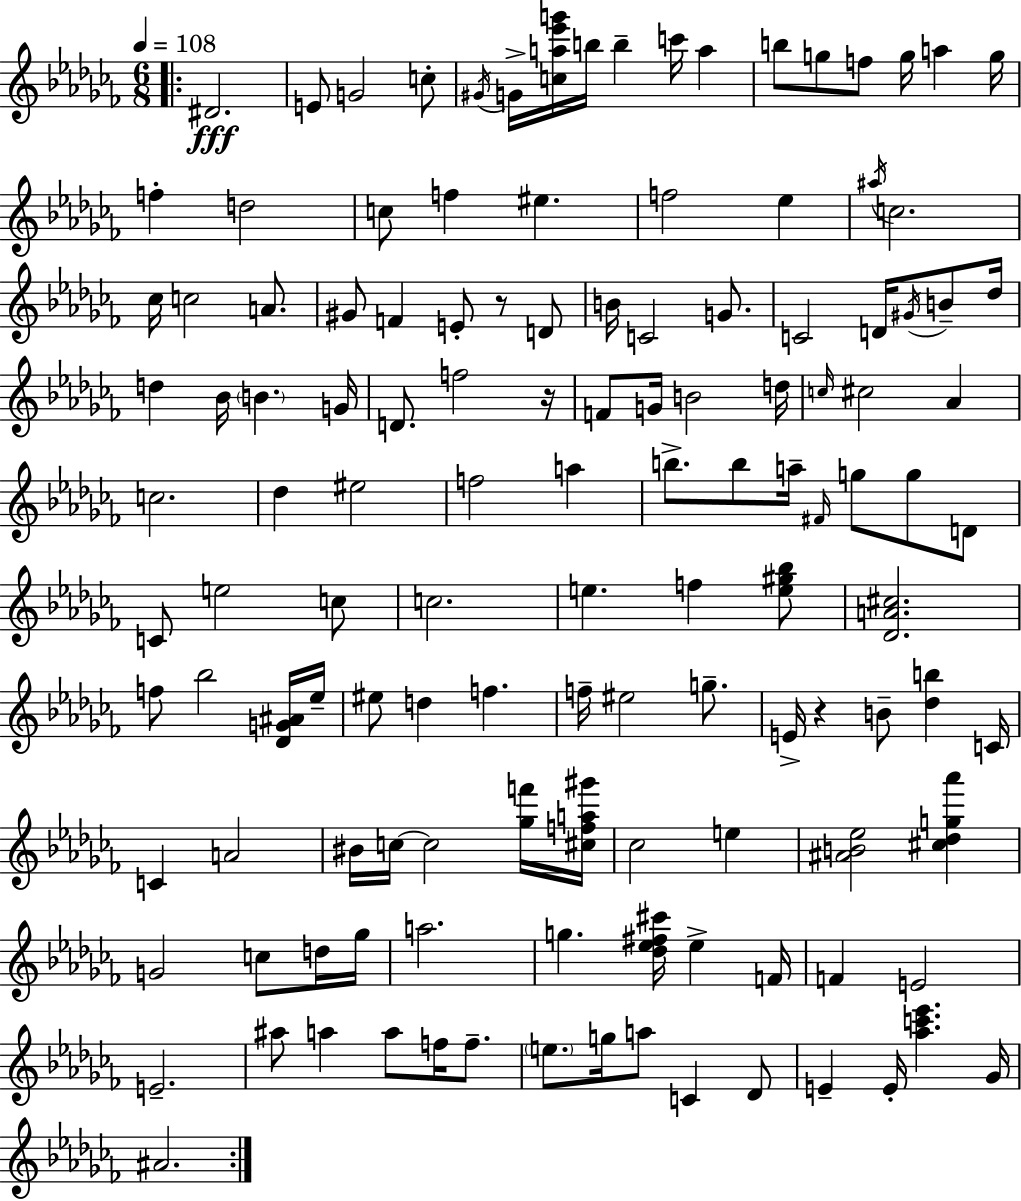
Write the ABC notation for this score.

X:1
T:
M:6/8
L:1/8
Q:1/4=108
K:Abm
|: !fff!^D6 | =E =G4 .=c | {/^G/2} !accent!=G/2 [=c=ae'=g']/2 =b/2 !tenuto!=b2 =c'/2 =a2 | =b =g =f =g/2 =a2 =g/2 |
.=f2 =d4 | =c =f2 ^e3 | =f4 e2 | {/^a/2} =c6 |
c/2 =c4 =A3/2 | ^G =F2 .=E z =D | =B/2 =C4 =G3/2 | =C4 =D/2 {/^G/2} !tenuto!=B _d/2 |
=d2 B/2 =B3 =G/2 | =D3/2 =f4 z/2 | =F =G/2 =B4 =d/2 | {=c/2} ^c4 A2 |
=c6 | d2 ^e4 | =f4 =a2 | !accent!=b3/2 =b !tenuto!=a/2 {^F/2} =g =g =D |
=C =e4 =c | =c6 | =e3 =f2 [=e^gb] | [D=A^c]6 |
=f b4 [D=G^A]/2 !tenuto!e/2 | ^e =d2 =f3 | !tenuto!=f/2 ^e4 !tenuto!=g3/2 | !accent!=E/2 z2 !tenuto!=B [d=b]2 =C/2 |
=C2 =A4 | ^B/2 =c/2- =c4 [g=f']/2 [^c=f=a^g']/2 | c4 =e2 | [^A=Be]4 [^cd=g_a']2 |
=G4 =c =d/2 _g/2 | =a6 | =g3 [de^f^c']/2 !accent!e2 =F/2 | =F2 =E4 |
!tenuto!=E6 | ^a =a2 =a =f/2 !tenuto!=f3/2 | =e3/2 =g/2 =a =C2 D | !tenuto!=E2 .=E/2 [a=c'_e']3 G/2 |
^A6 :|